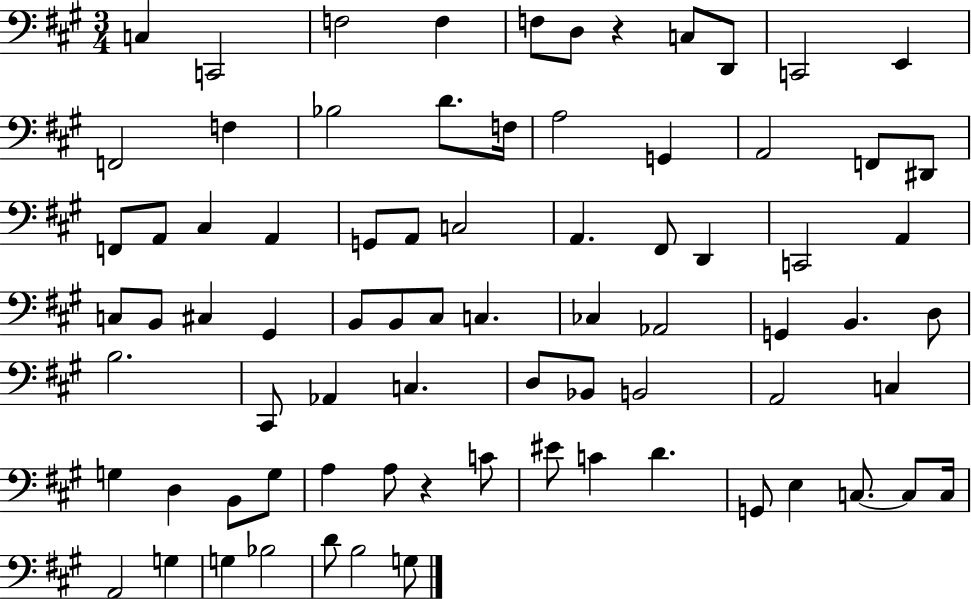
{
  \clef bass
  \numericTimeSignature
  \time 3/4
  \key a \major
  c4 c,2 | f2 f4 | f8 d8 r4 c8 d,8 | c,2 e,4 | \break f,2 f4 | bes2 d'8. f16 | a2 g,4 | a,2 f,8 dis,8 | \break f,8 a,8 cis4 a,4 | g,8 a,8 c2 | a,4. fis,8 d,4 | c,2 a,4 | \break c8 b,8 cis4 gis,4 | b,8 b,8 cis8 c4. | ces4 aes,2 | g,4 b,4. d8 | \break b2. | cis,8 aes,4 c4. | d8 bes,8 b,2 | a,2 c4 | \break g4 d4 b,8 g8 | a4 a8 r4 c'8 | eis'8 c'4 d'4. | g,8 e4 c8.~ c8 c16 | \break a,2 g4 | g4 bes2 | d'8 b2 g8 | \bar "|."
}